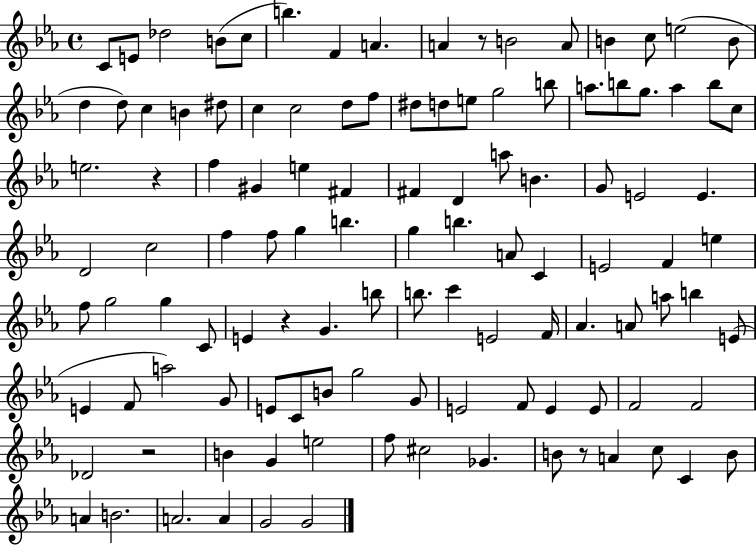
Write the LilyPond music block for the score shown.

{
  \clef treble
  \time 4/4
  \defaultTimeSignature
  \key ees \major
  c'8 e'8 des''2 b'8( c''8 | b''4.) f'4 a'4. | a'4 r8 b'2 a'8 | b'4 c''8 e''2( b'8 | \break d''4 d''8) c''4 b'4 dis''8 | c''4 c''2 d''8 f''8 | dis''8 d''8 e''8 g''2 b''8 | a''8. b''8 g''8. a''4 b''8 c''8 | \break e''2. r4 | f''4 gis'4 e''4 fis'4 | fis'4 d'4 a''8 b'4. | g'8 e'2 e'4. | \break d'2 c''2 | f''4 f''8 g''4 b''4. | g''4 b''4. a'8 c'4 | e'2 f'4 e''4 | \break f''8 g''2 g''4 c'8 | e'4 r4 g'4. b''8 | b''8. c'''4 e'2 f'16 | aes'4. a'8 a''8 b''4 e'8( | \break e'4 f'8 a''2) g'8 | e'8 c'8 b'8 g''2 g'8 | e'2 f'8 e'4 e'8 | f'2 f'2 | \break des'2 r2 | b'4 g'4 e''2 | f''8 cis''2 ges'4. | b'8 r8 a'4 c''8 c'4 b'8 | \break a'4 b'2. | a'2. a'4 | g'2 g'2 | \bar "|."
}